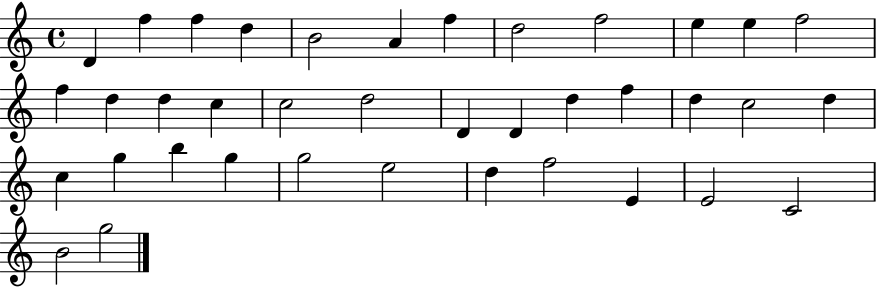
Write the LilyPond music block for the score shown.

{
  \clef treble
  \time 4/4
  \defaultTimeSignature
  \key c \major
  d'4 f''4 f''4 d''4 | b'2 a'4 f''4 | d''2 f''2 | e''4 e''4 f''2 | \break f''4 d''4 d''4 c''4 | c''2 d''2 | d'4 d'4 d''4 f''4 | d''4 c''2 d''4 | \break c''4 g''4 b''4 g''4 | g''2 e''2 | d''4 f''2 e'4 | e'2 c'2 | \break b'2 g''2 | \bar "|."
}